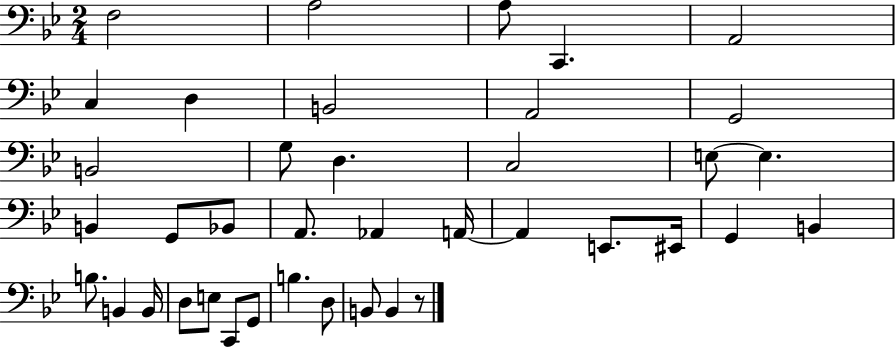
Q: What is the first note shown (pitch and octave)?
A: F3